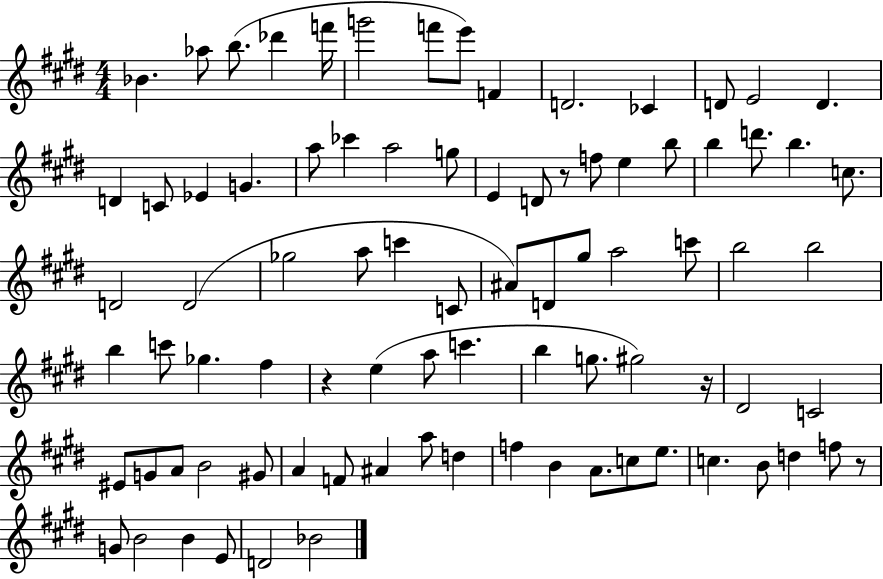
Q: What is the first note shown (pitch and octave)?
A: Bb4